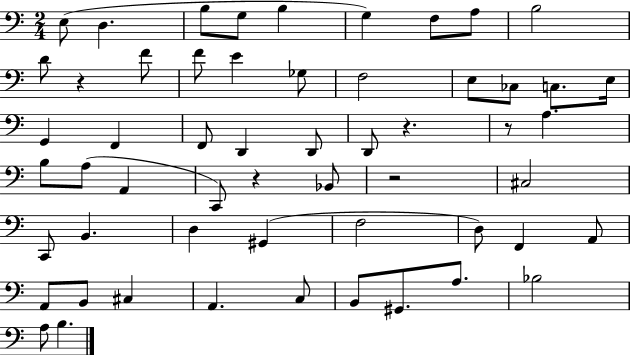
X:1
T:
M:2/4
L:1/8
K:C clef=bass
(E, D,3 | B, G, B,2 | G,2) F, A, | B,4 |
D z2 F | F E2 _G, | F,4 | E, _C, =C,3/2 E,/2 |
G,,2 F,,2 | F,, D,,2 D,, | D,, z3 | z A,3 |
B, (A, A,,2 | C,,) z2 _B,, | z4 | ^C,4 |
C,, B,,3 | D,2 (^G,,2 | F,4 | D,) F,,2 A,, |
A,, B,, ^C,2 | A,,3 C, | B,, ^G,,3/2 A,3/2 | _B,4 |
A, B,3 |]